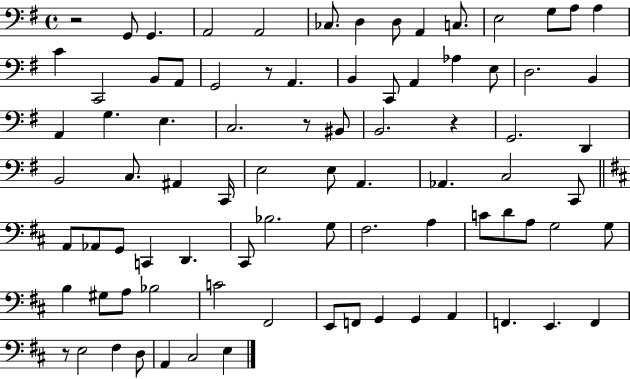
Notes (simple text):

R/h G2/e G2/q. A2/h A2/h Cb3/e. D3/q D3/e A2/q C3/e. E3/h G3/e A3/e A3/q C4/q C2/h B2/e A2/e G2/h R/e A2/q. B2/q C2/e A2/q Ab3/q E3/e D3/h. B2/q A2/q G3/q. E3/q. C3/h. R/e B#2/e B2/h. R/q G2/h. D2/q B2/h C3/e. A#2/q C2/s E3/h E3/e A2/q. Ab2/q. C3/h C2/e A2/e Ab2/e G2/e C2/q D2/q. C#2/e Bb3/h. G3/e F#3/h. A3/q C4/e D4/e A3/e G3/h G3/e B3/q G#3/e A3/e Bb3/h C4/h F#2/h E2/e F2/e G2/q G2/q A2/q F2/q. E2/q. F2/q R/e E3/h F#3/q D3/e A2/q C#3/h E3/q